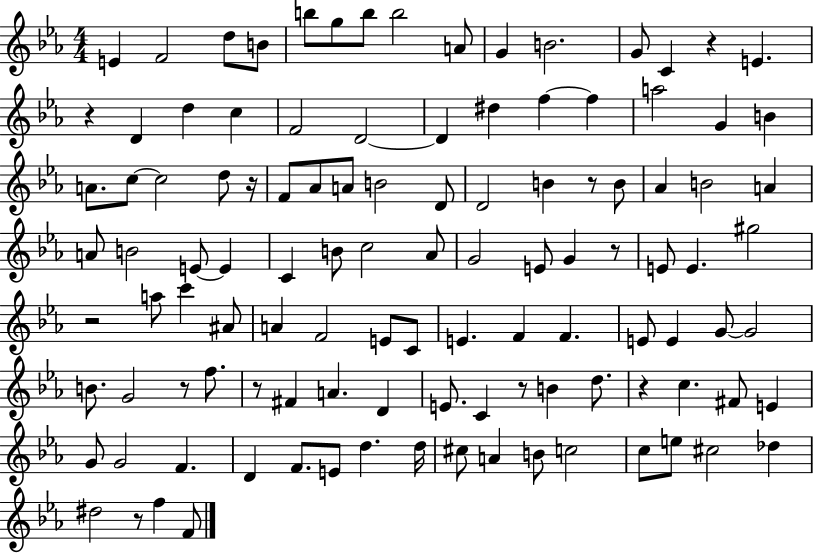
X:1
T:
M:4/4
L:1/8
K:Eb
=E2 F4 d =B | =b g =b =b4 =A | G2 =B6 | G C2 z2 =E3 |
z2 D2 d2 c2 | F4 D4- | D2 ^d2 f2- f2 | =a4 G2 =B2 |
=A3/2 c- c4 d z/2 | F A =A =B4 D | D4 =B2 z =B | A2 =B4 =A2 |
=A =B4 =E- =E2 | C2 =B c4 A | G4 =E G2 z | =E =E3 ^g4 |
z4 =a c'2 ^A | =A2 F4 =E C | =E3 F2 F3 | =E =E2 G- G4 |
=B3/2 G4 z f3/2 | z ^F2 =A3 D2 | =E3/2 C2 z =B2 d3/2 | z2 c3 ^F =E2 |
G G4 F3 | D2 F3/2 =E d3 d/2 | ^c =A2 =B =c4 | c =e ^c4 _d2 |
^d4 z f2 F |]